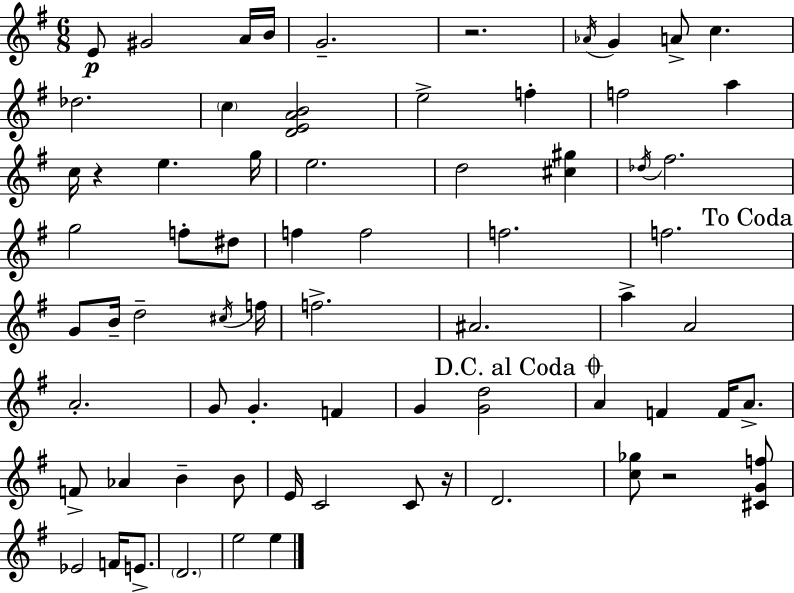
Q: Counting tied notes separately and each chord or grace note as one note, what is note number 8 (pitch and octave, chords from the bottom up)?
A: A4